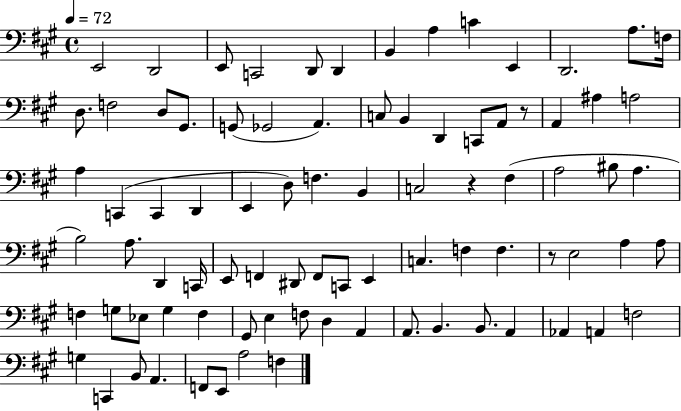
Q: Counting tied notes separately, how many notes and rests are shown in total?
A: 85